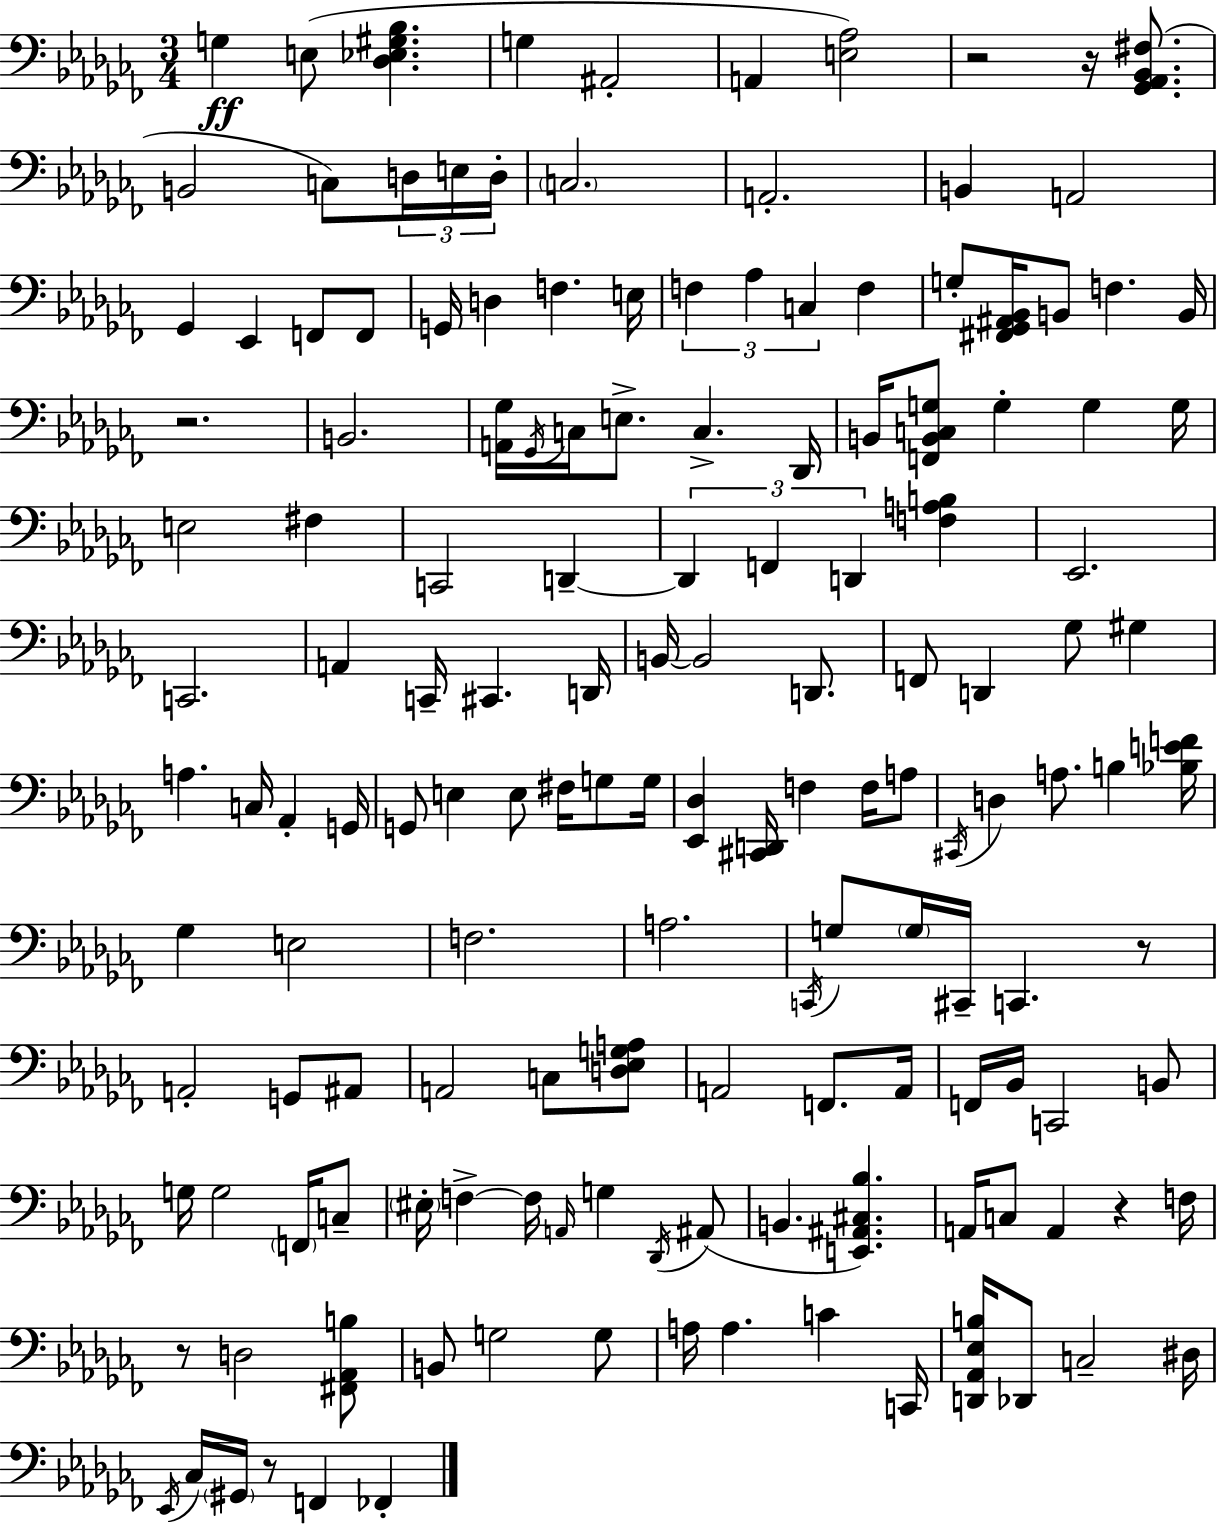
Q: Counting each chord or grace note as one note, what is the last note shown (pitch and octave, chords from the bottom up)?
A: Fb2